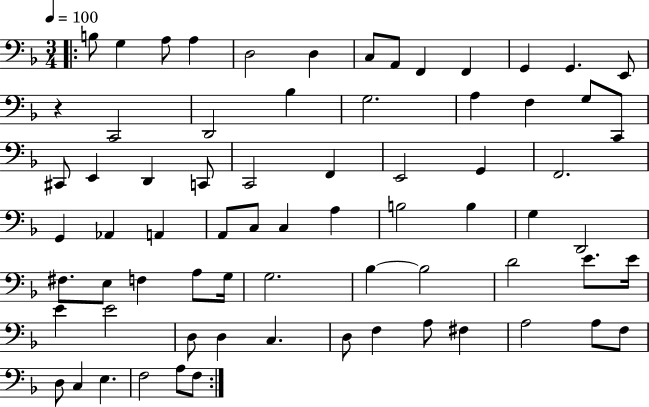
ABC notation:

X:1
T:
M:3/4
L:1/8
Q:1/4=100
K:F clef=bass
|: =B, G,2 A, A,2 | D,4 D,2 | C, A,, F,,2 F,,2 | G,,2 G,,3 E,, |
z2 C,,4 | D,,4 B,2 | G,6 | A,2 F,2 G, C,, |
^C,, E,,2 D,,2 =C,, | C,,4 F,,2 | E,,4 G,,2 | F,,6 |
G,,2 _A,,2 =A,,2 | A,, C, C,2 A,2 | =B,4 =B,2 | G,2 D,,4 |
^F,3/2 E, =F,2 A, G,/2 | G,6 | B,2- B,4 | D4 E3/2 E/2 |
E2 E4 | D, D,2 C,3 | D, F,2 A, ^F,2 | A,4 A, F, |
D, C,2 E,3 | F,4 A, F, :|